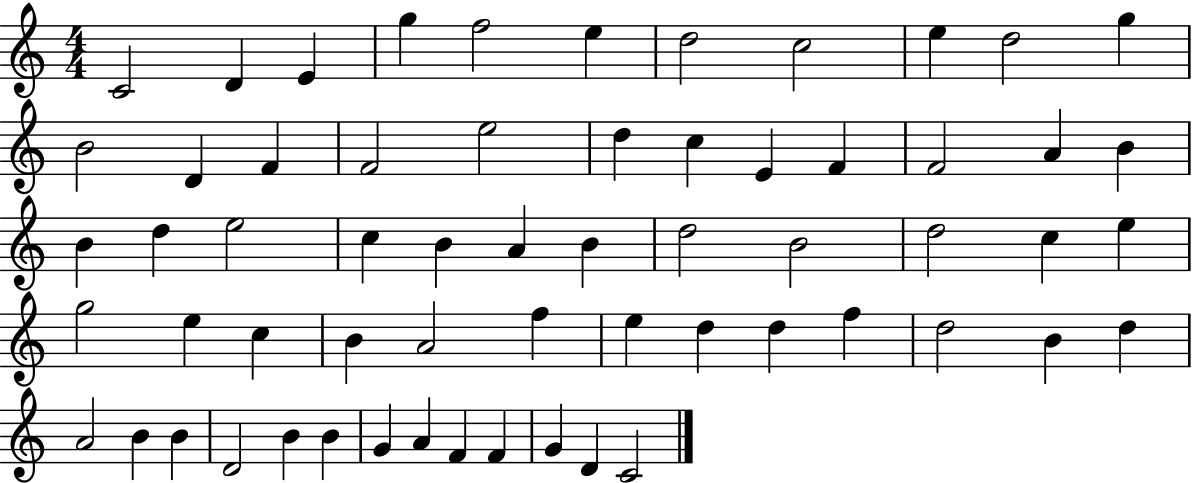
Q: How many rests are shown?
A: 0